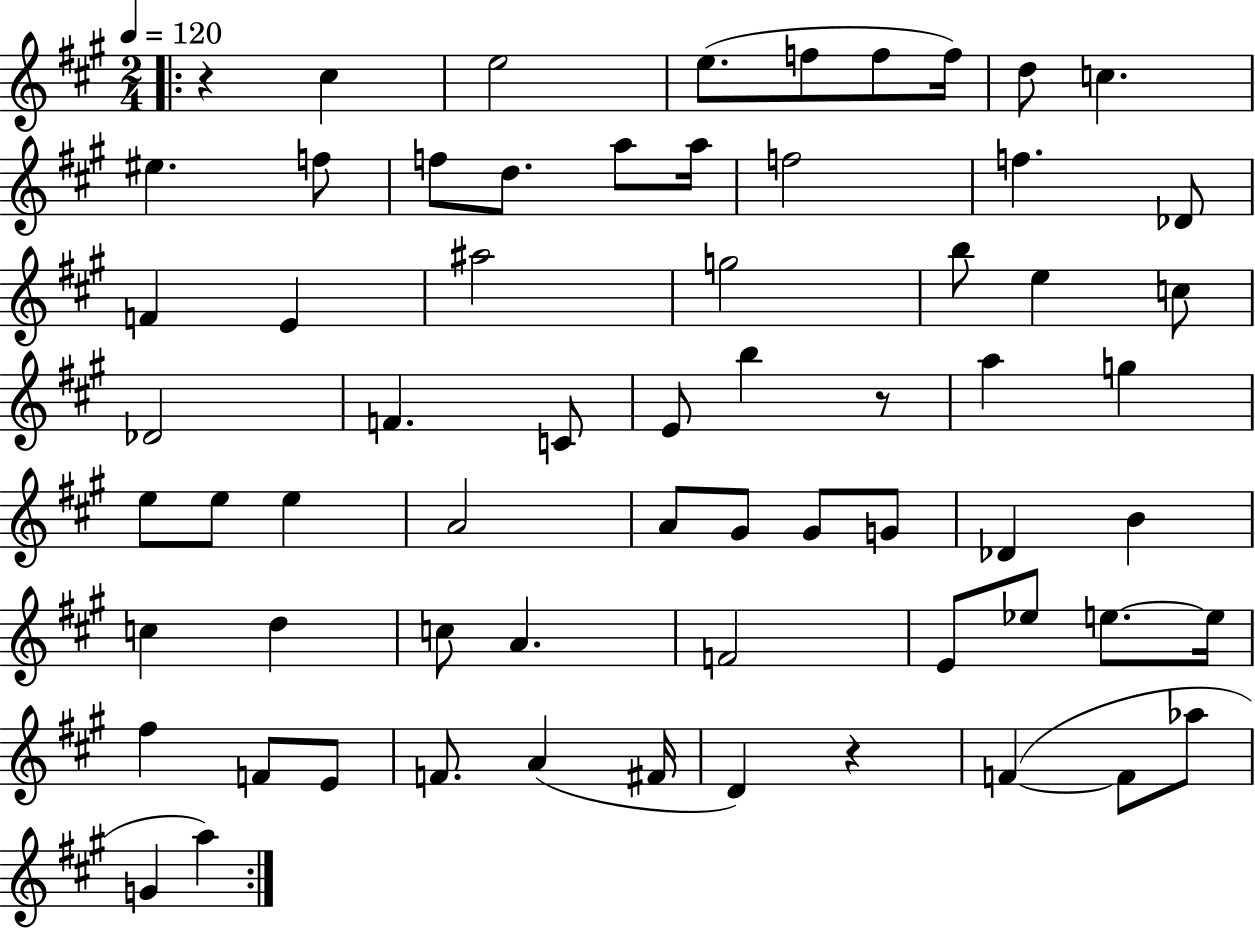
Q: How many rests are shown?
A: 3